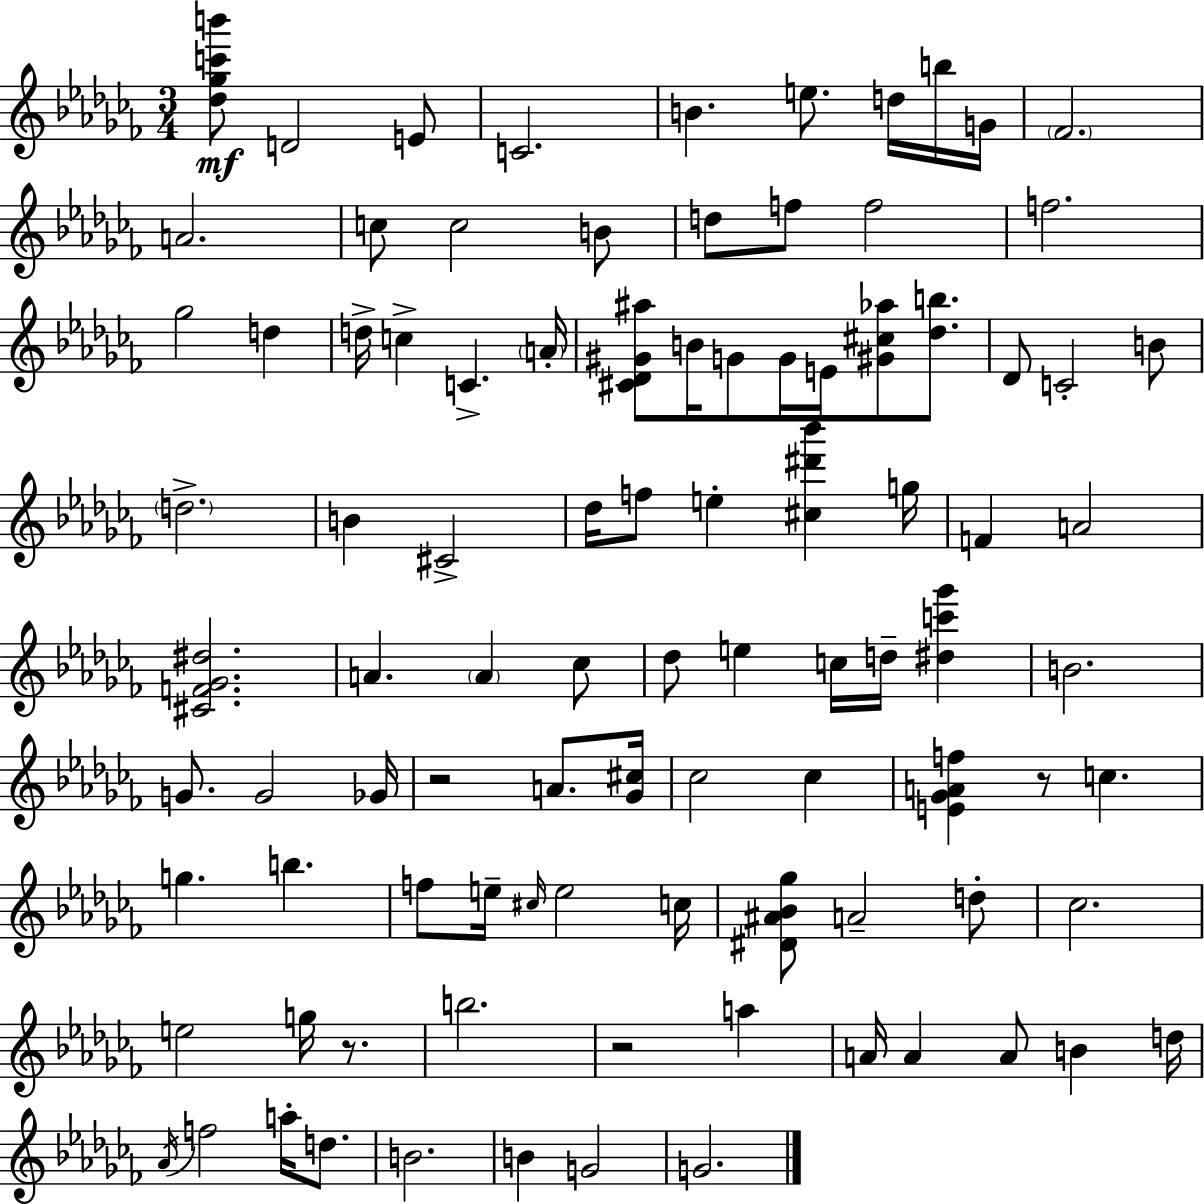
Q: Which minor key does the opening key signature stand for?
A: Ab minor